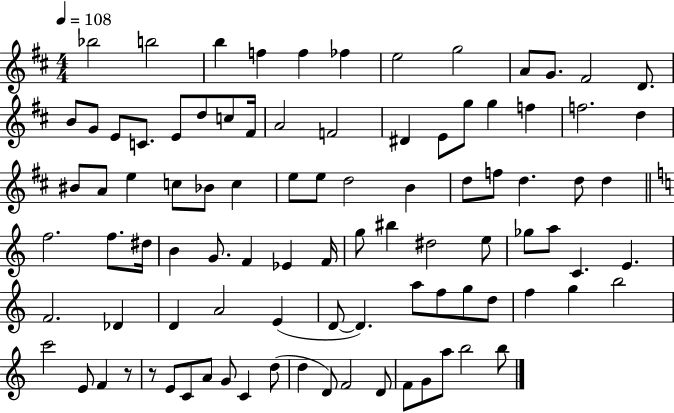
{
  \clef treble
  \numericTimeSignature
  \time 4/4
  \key d \major
  \tempo 4 = 108
  bes''2 b''2 | b''4 f''4 f''4 fes''4 | e''2 g''2 | a'8 g'8. fis'2 d'8. | \break b'8 g'8 e'8 c'8. e'8 d''8 c''8 fis'16 | a'2 f'2 | dis'4 e'8 g''8 g''4 f''4 | f''2. d''4 | \break bis'8 a'8 e''4 c''8 bes'8 c''4 | e''8 e''8 d''2 b'4 | d''8 f''8 d''4. d''8 d''4 | \bar "||" \break \key a \minor f''2. f''8. dis''16 | b'4 g'8. f'4 ees'4 f'16 | g''8 bis''4 dis''2 e''8 | ges''8 a''8 c'4. e'4. | \break f'2. des'4 | d'4 a'2 e'4( | d'8~ d'4.) a''8 f''8 g''8 d''8 | f''4 g''4 b''2 | \break c'''2 e'8 f'4 r8 | r8 e'8 c'8 a'8 g'8 c'4 d''8( | d''4 d'8) f'2 d'8 | f'8 g'8 a''8 b''2 b''8 | \break \bar "|."
}